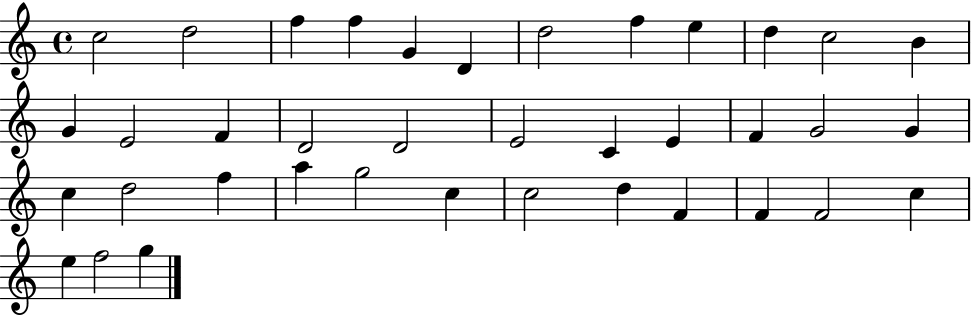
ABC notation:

X:1
T:
M:C
L:1/8
K:C
c4 d4 | f2 f2 G2 D2 | d4 f2 e2 | d2 c4 B2 |
G2 E4 F2 | D4 D4 | E4 C2 E2 | F2 G4 G2 |
c2 d4 f2 | a2 g4 c2 | c4 d2 F2 | F2 F4 c2 |
e2 f4 g2 |]